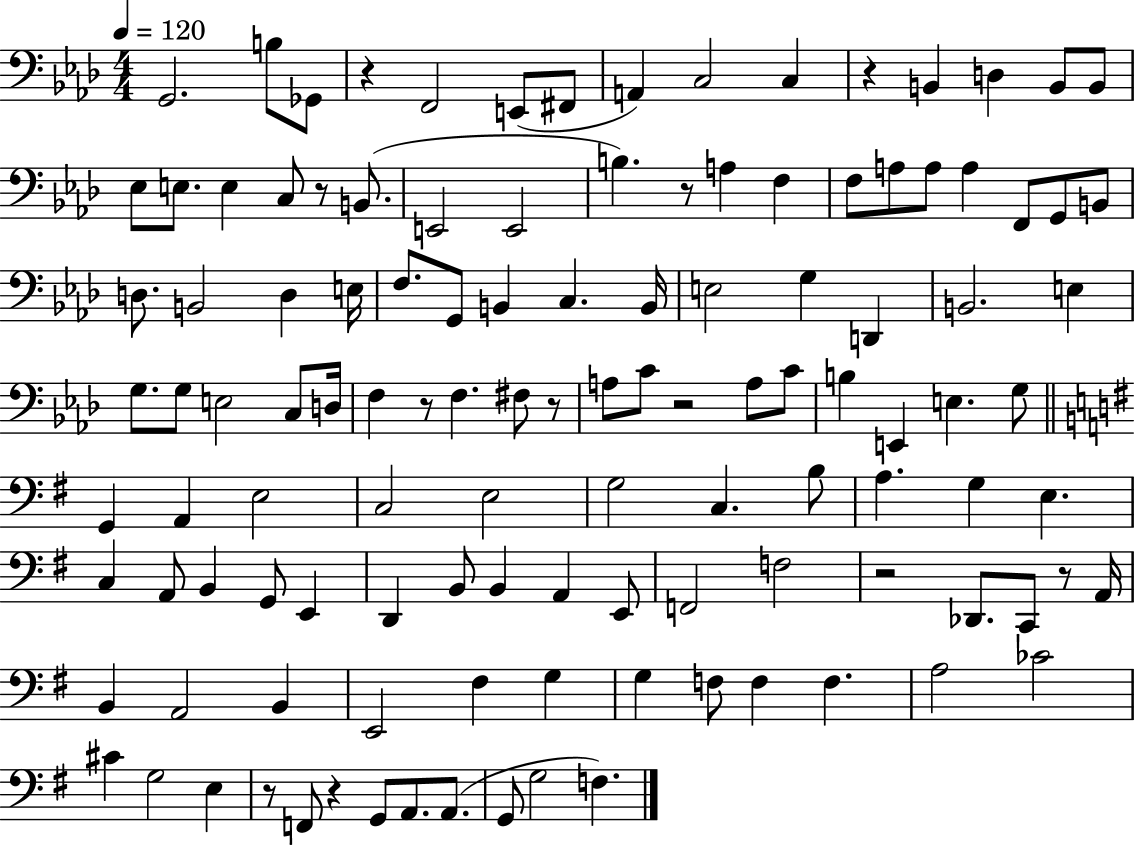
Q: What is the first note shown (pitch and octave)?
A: G2